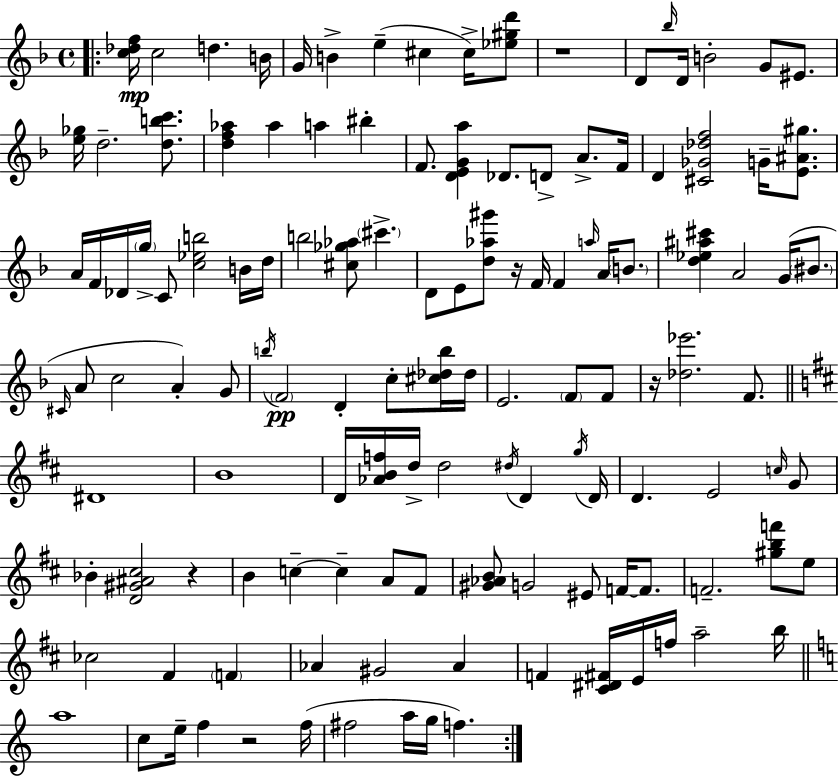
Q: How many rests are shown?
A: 5